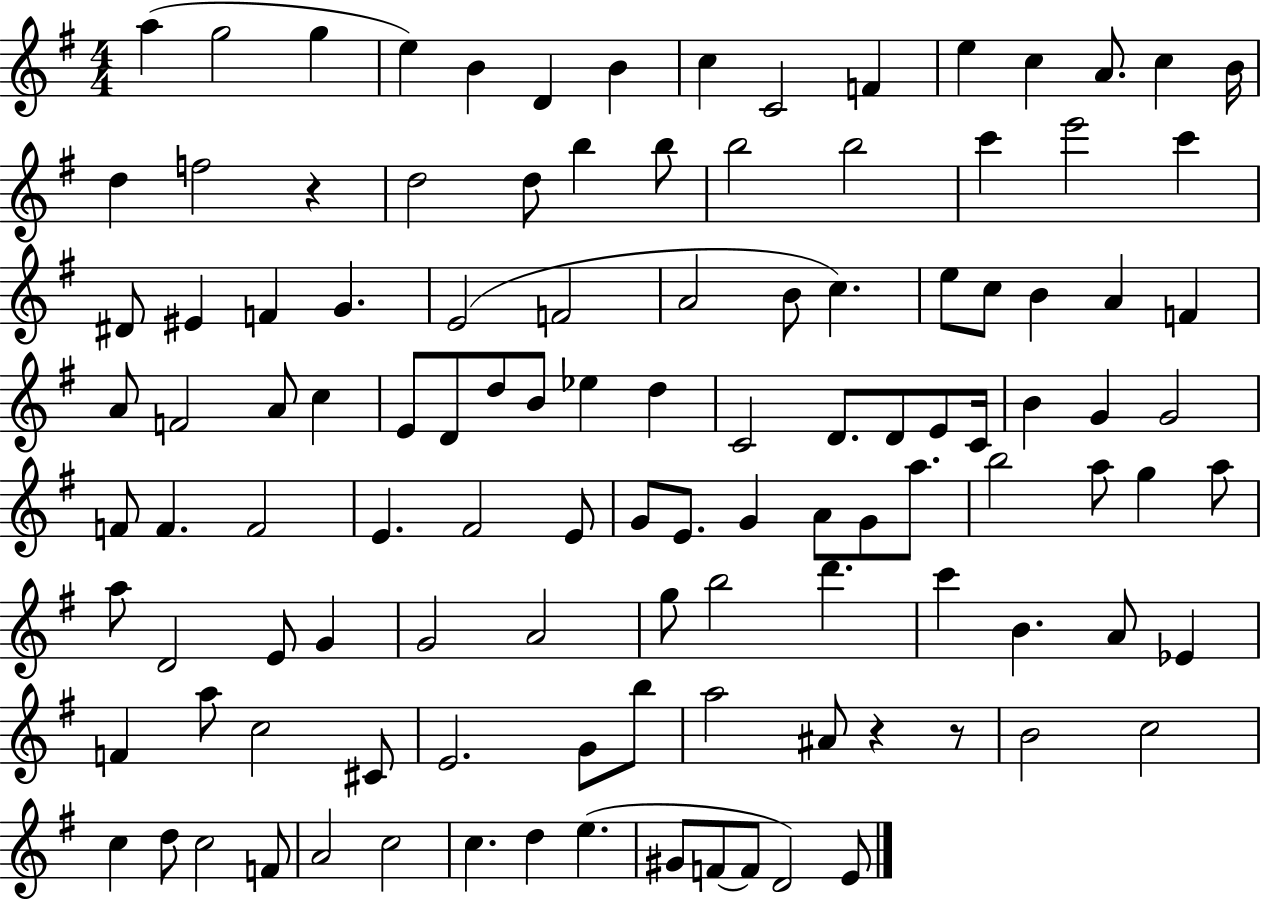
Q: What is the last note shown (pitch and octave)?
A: E4